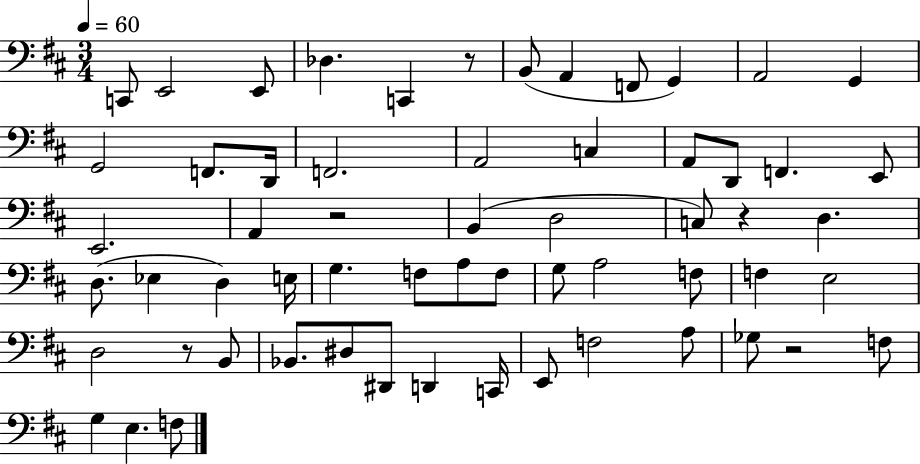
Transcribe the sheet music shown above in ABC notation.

X:1
T:
M:3/4
L:1/8
Q:1/4=60
K:D clef=bass
=C,, E,,4 E,, | _D,3 =C,,2 z | (B,, A,,2 =F,, G,,2) | A,,4 G,,2 |
G,,4 =F,,3/2 D,,/2 | =F,,6 | A,,4 =C,2 | A,, D,, =F,,3 E,, |
E,,6 | A,,2 z4 | (B,,2 D,4 | =C,) z2 D,3 |
(D,3/2 _E,2 D,2) =E,/2 | G,3 =F, A, =F, | G, A,4 =F, | =F,2 E,4 |
D,4 z B,, | _B,,3/2 ^D, ^D,, =D,,2 =C,,/2 | E,, =F,4 A, | _G, z4 =F, |
G,2 E,3 =F, |]